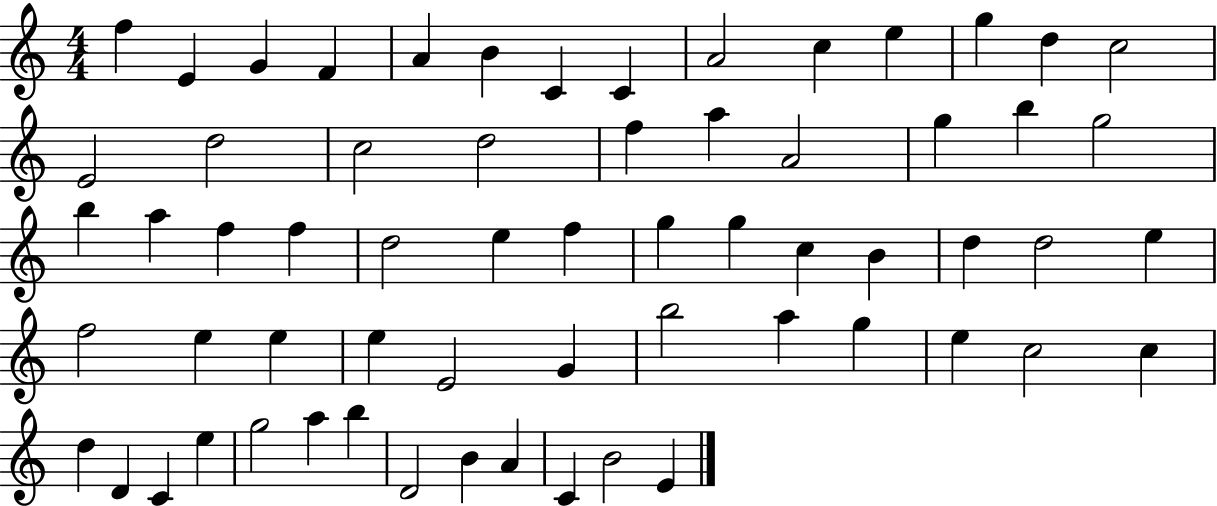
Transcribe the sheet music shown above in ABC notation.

X:1
T:
M:4/4
L:1/8
K:C
f2 E2 G2 F2 | A2 B2 C2 C2 | A4 c2 e2 | g2 d2 c4 |
E4 d4 | c4 d4 | f2 a2 A4 | g2 b2 g4 |
b2 a2 f2 f2 | d4 e2 f2 | g2 g2 c2 B2 | d2 d4 e2 |
f4 e2 e2 | e2 E4 G2 | b4 a2 g2 | e2 c4 c2 |
d2 D2 C2 e2 | g4 a2 b2 | D4 B2 A2 | C2 B4 E2 |]